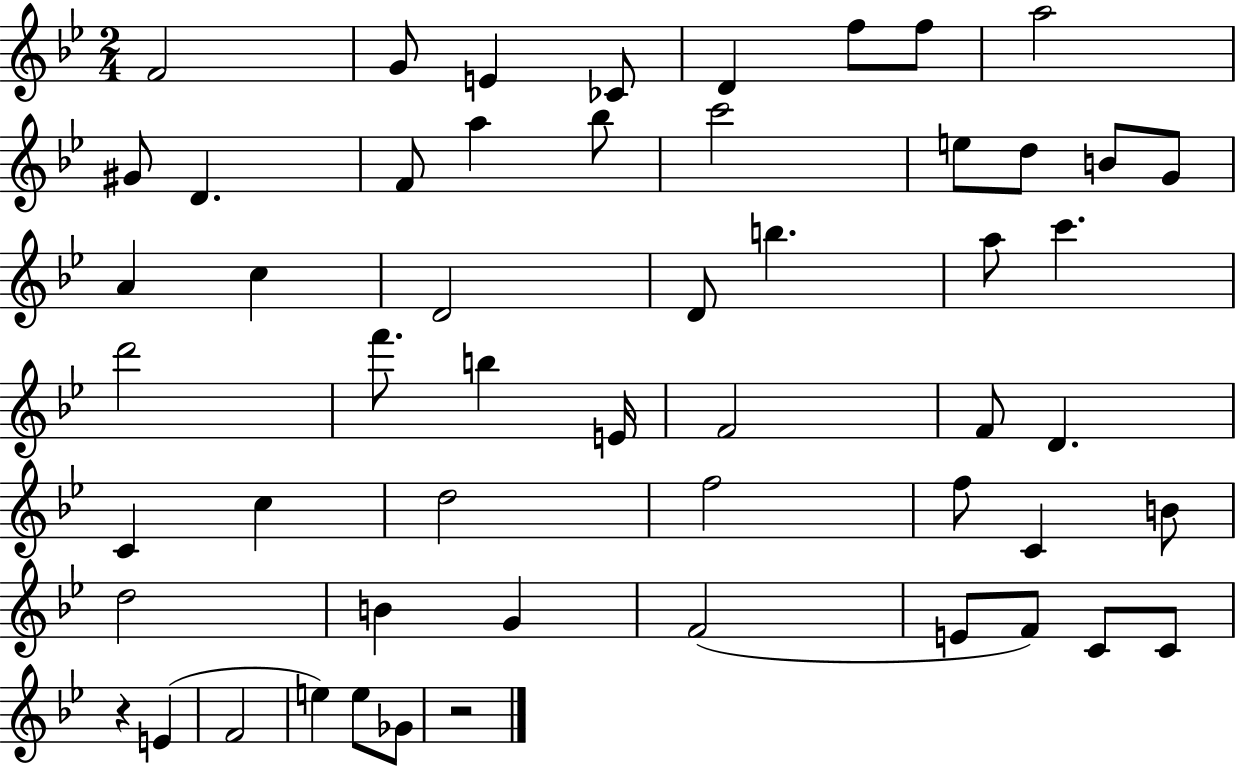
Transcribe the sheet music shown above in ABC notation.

X:1
T:
M:2/4
L:1/8
K:Bb
F4 | G =E2 _C | D2 f f | a4 |
^G D3 | F a2 b | c'4 | =e d =B G |
A2 c2 | D4 | D =b3 | a c'3 |
d'4 | f'3/2 =b2 =E/2 | F4 | F D3 |
C2 c2 | d4 | f4 | f C2 =B |
d4 | =B2 G2 | (F4 | =E F) C C |
z2 (=E2 | F4 | =e2) =e _G | z4 |]